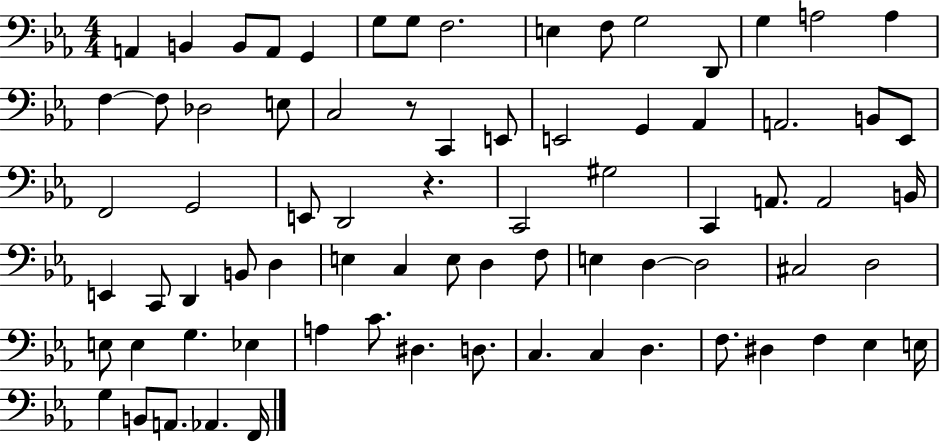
X:1
T:
M:4/4
L:1/8
K:Eb clef=bass
=A,,2 =B,,2 =B,, =A,, G,,2 | G, G, F,6 | =E,2 F, G,4 D,, | G,2 =A,4 =A,2 |
F,2- F, _D,4 =E, | C,4 z C,,2 =E,, | =E,,4 G,,2 A,,2 | =A,,6 =B,, E,, |
F,,4 G,,4 | =E,, D,,4 z3 | C,,4 ^G,4 | C,,2 =A,,3/2 =A,,4 =B,,/2 |
=E,,2 C,, D,,2 =B,, D,2 | =E,2 C,2 =E, D,2 F, | =E,2 D,2- D,4 | ^C,4 D,4 |
=E, =E,2 G,3 _E,2 | =A,2 C3/2 ^D,3 =D,3/2 | C,3 C,2 D,3 | F,3/2 ^D,2 F,2 E,2 =E,/2 |
G,2 =B,, =A,,3/2 _A,,3 F,,/2 |]